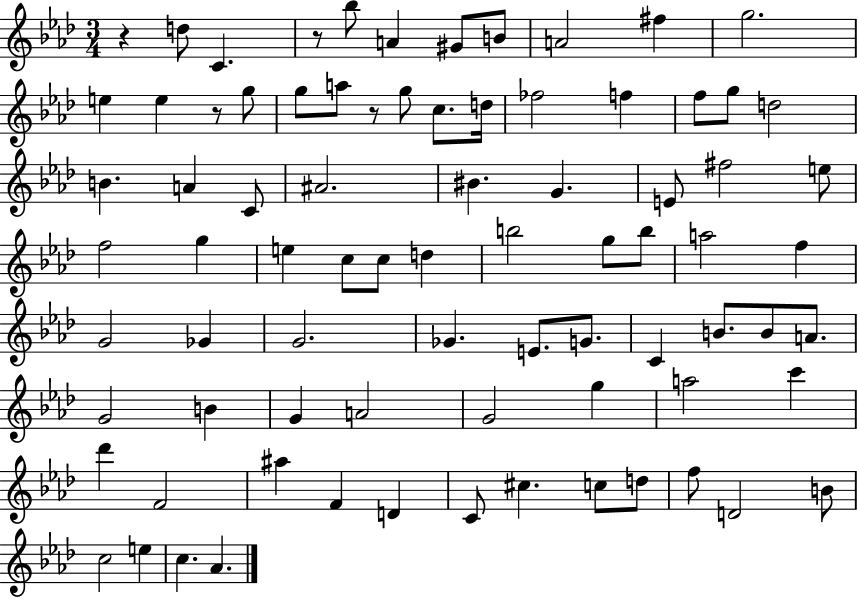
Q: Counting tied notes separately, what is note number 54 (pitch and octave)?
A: B4